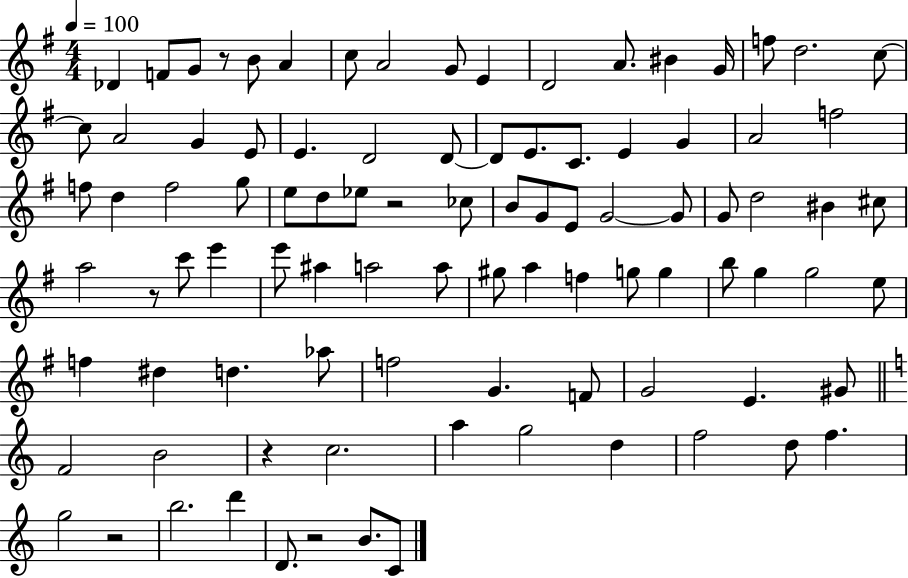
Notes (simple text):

Db4/q F4/e G4/e R/e B4/e A4/q C5/e A4/h G4/e E4/q D4/h A4/e. B#4/q G4/s F5/e D5/h. C5/e C5/e A4/h G4/q E4/e E4/q. D4/h D4/e D4/e E4/e. C4/e. E4/q G4/q A4/h F5/h F5/e D5/q F5/h G5/e E5/e D5/e Eb5/e R/h Cb5/e B4/e G4/e E4/e G4/h G4/e G4/e D5/h B#4/q C#5/e A5/h R/e C6/e E6/q E6/e A#5/q A5/h A5/e G#5/e A5/q F5/q G5/e G5/q B5/e G5/q G5/h E5/e F5/q D#5/q D5/q. Ab5/e F5/h G4/q. F4/e G4/h E4/q. G#4/e F4/h B4/h R/q C5/h. A5/q G5/h D5/q F5/h D5/e F5/q. G5/h R/h B5/h. D6/q D4/e. R/h B4/e. C4/e